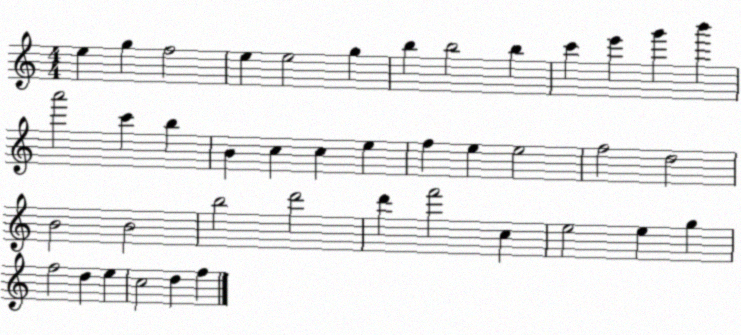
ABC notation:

X:1
T:
M:4/4
L:1/8
K:C
e2 g2 f4 | e2 e4 g2 | b2 b4 b2 | c'2 e'2 g'2 b'2 |
a'4 c'2 b2 | B2 c2 c2 e2 | f2 e2 e4 | f4 d4 |
B4 B4 | b4 d'4 | d'2 f'4 c2 | e4 e2 g2 |
f4 d2 e2 | c4 d2 f2 |]